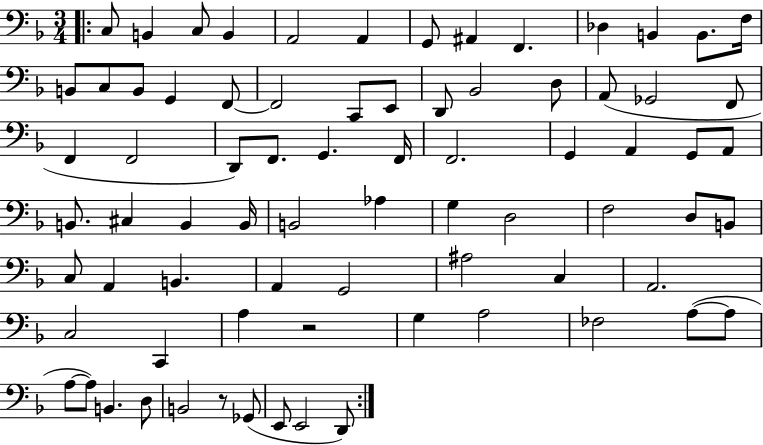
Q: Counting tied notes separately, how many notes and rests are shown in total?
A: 76